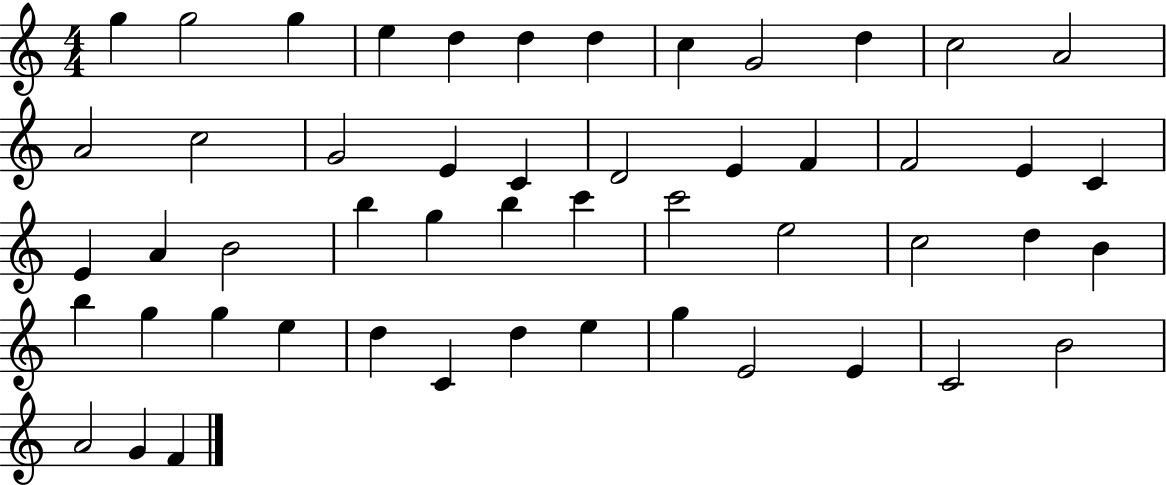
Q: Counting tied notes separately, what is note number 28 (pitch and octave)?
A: G5